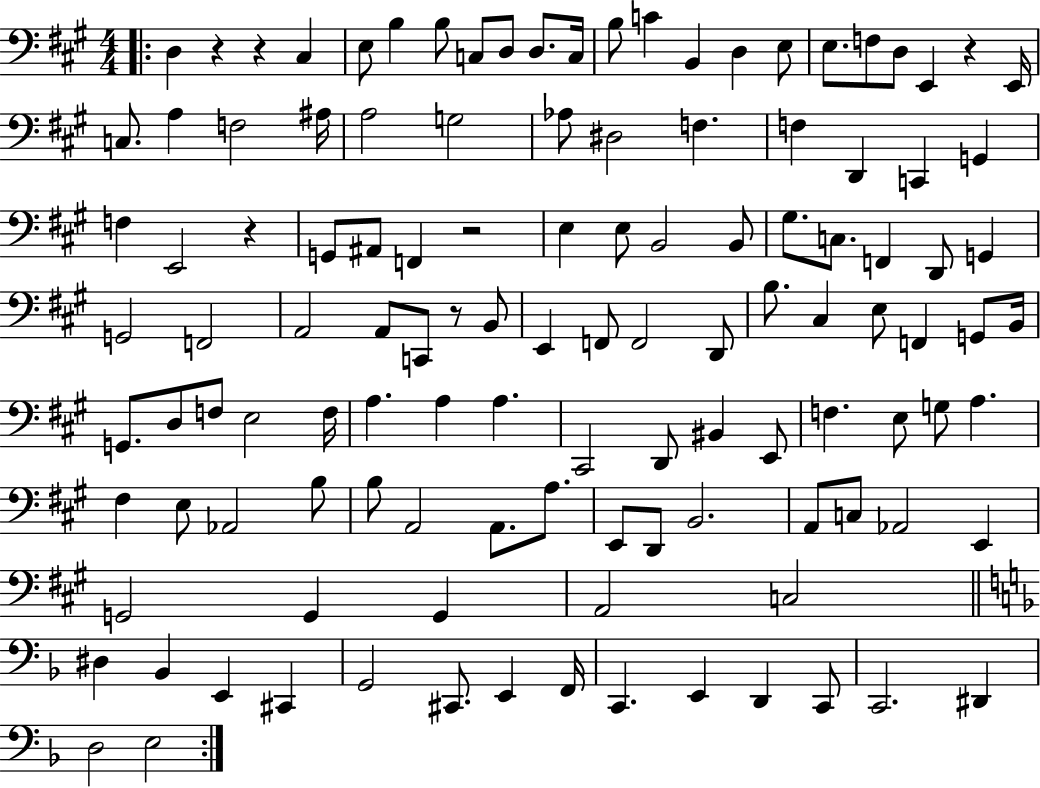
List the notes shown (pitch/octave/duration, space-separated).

D3/q R/q R/q C#3/q E3/e B3/q B3/e C3/e D3/e D3/e. C3/s B3/e C4/q B2/q D3/q E3/e E3/e. F3/e D3/e E2/q R/q E2/s C3/e. A3/q F3/h A#3/s A3/h G3/h Ab3/e D#3/h F3/q. F3/q D2/q C2/q G2/q F3/q E2/h R/q G2/e A#2/e F2/q R/h E3/q E3/e B2/h B2/e G#3/e. C3/e. F2/q D2/e G2/q G2/h F2/h A2/h A2/e C2/e R/e B2/e E2/q F2/e F2/h D2/e B3/e. C#3/q E3/e F2/q G2/e B2/s G2/e. D3/e F3/e E3/h F3/s A3/q. A3/q A3/q. C#2/h D2/e B#2/q E2/e F3/q. E3/e G3/e A3/q. F#3/q E3/e Ab2/h B3/e B3/e A2/h A2/e. A3/e. E2/e D2/e B2/h. A2/e C3/e Ab2/h E2/q G2/h G2/q G2/q A2/h C3/h D#3/q Bb2/q E2/q C#2/q G2/h C#2/e. E2/q F2/s C2/q. E2/q D2/q C2/e C2/h. D#2/q D3/h E3/h